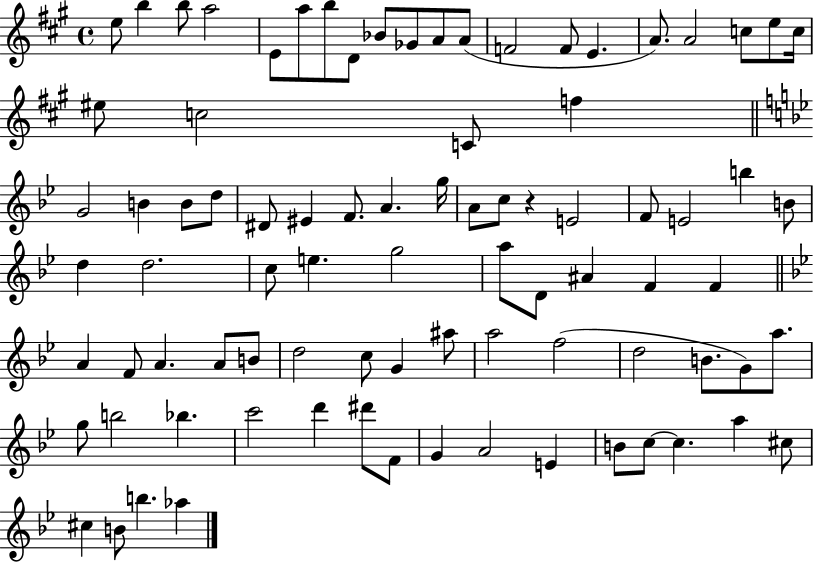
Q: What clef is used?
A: treble